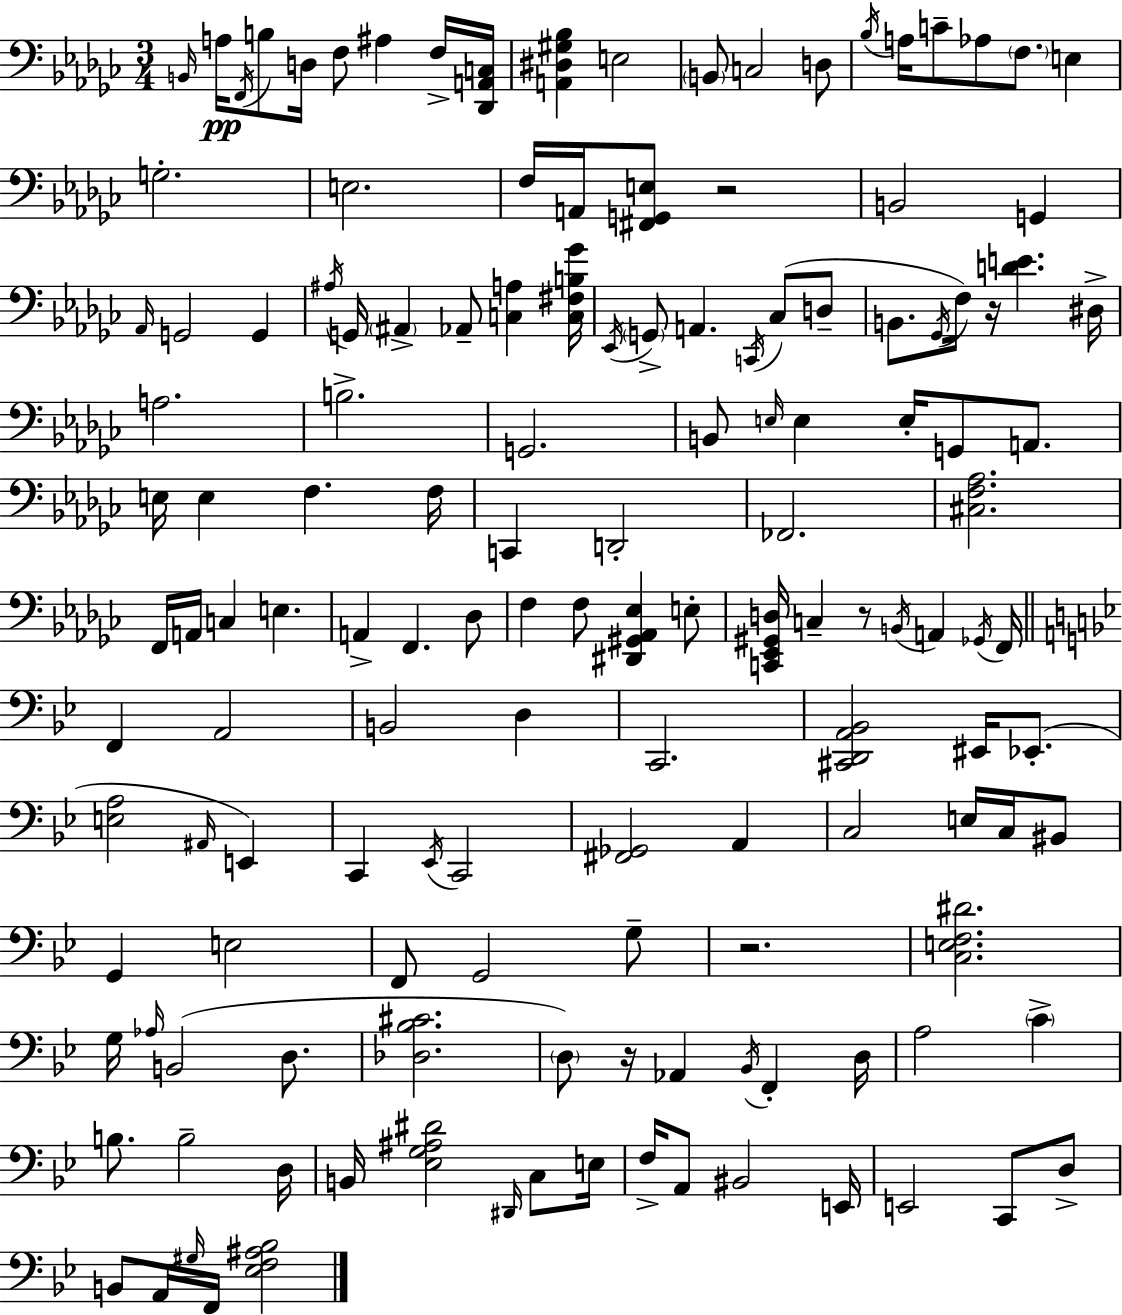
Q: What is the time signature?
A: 3/4